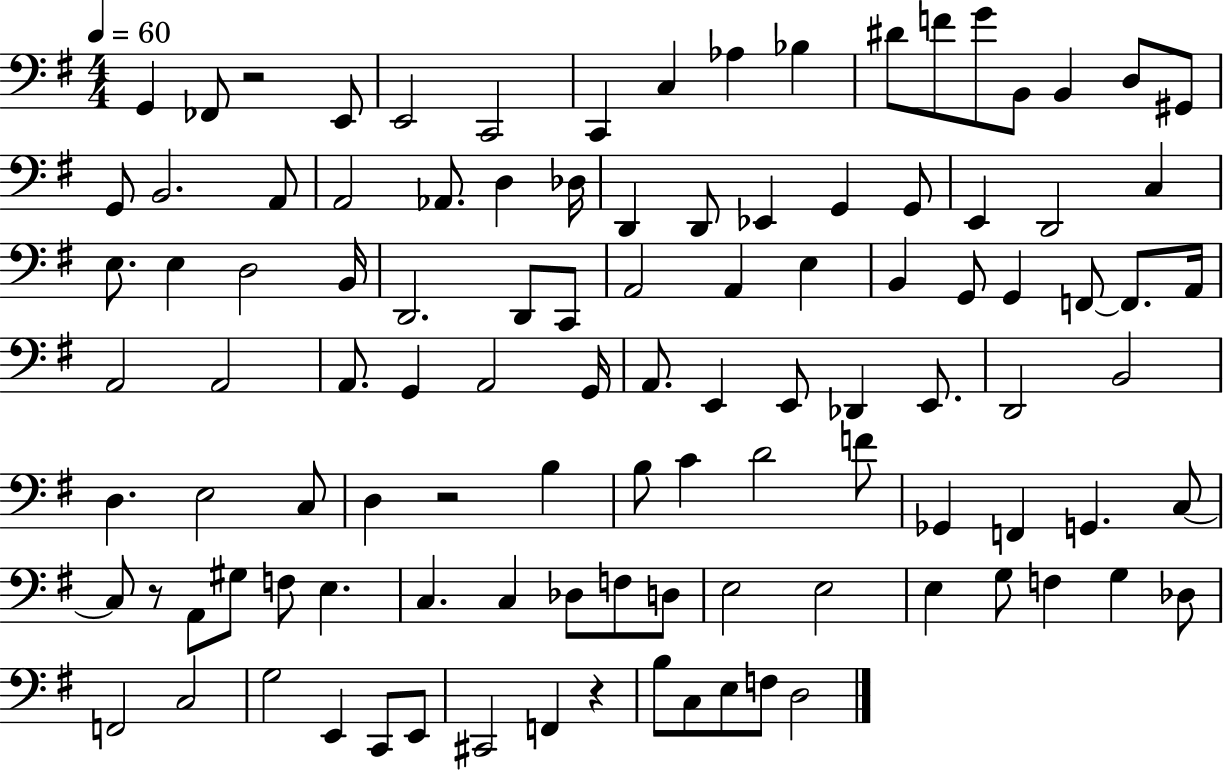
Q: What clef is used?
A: bass